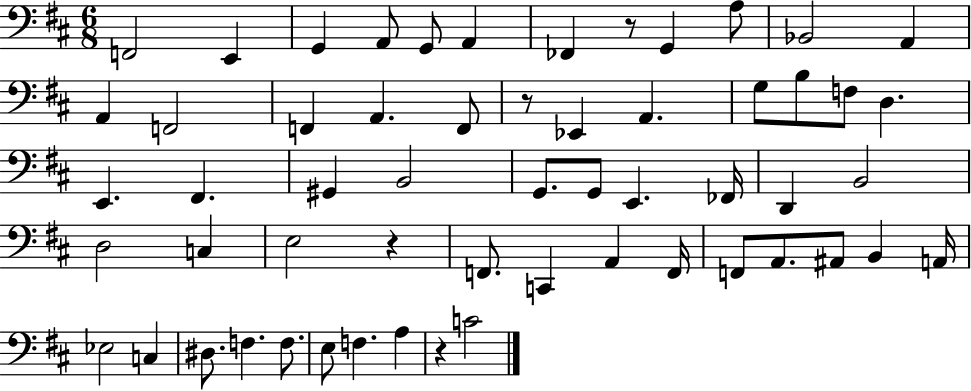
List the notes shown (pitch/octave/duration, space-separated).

F2/h E2/q G2/q A2/e G2/e A2/q Fb2/q R/e G2/q A3/e Bb2/h A2/q A2/q F2/h F2/q A2/q. F2/e R/e Eb2/q A2/q. G3/e B3/e F3/e D3/q. E2/q. F#2/q. G#2/q B2/h G2/e. G2/e E2/q. Fb2/s D2/q B2/h D3/h C3/q E3/h R/q F2/e. C2/q A2/q F2/s F2/e A2/e. A#2/e B2/q A2/s Eb3/h C3/q D#3/e. F3/q. F3/e. E3/e F3/q. A3/q R/q C4/h